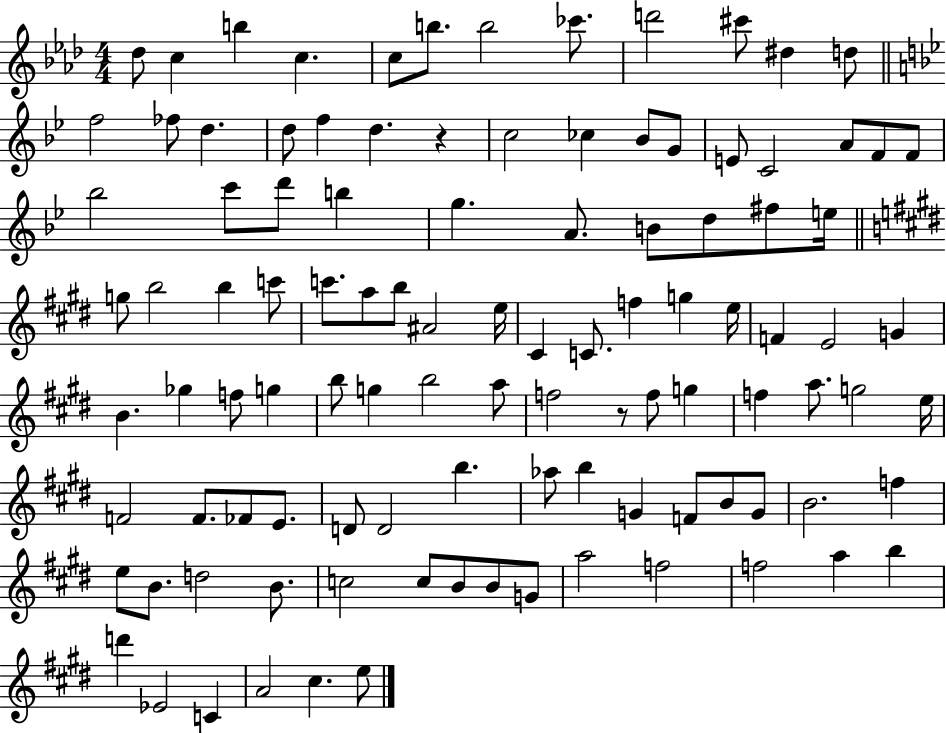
Db5/e C5/q B5/q C5/q. C5/e B5/e. B5/h Cb6/e. D6/h C#6/e D#5/q D5/e F5/h Fb5/e D5/q. D5/e F5/q D5/q. R/q C5/h Cb5/q Bb4/e G4/e E4/e C4/h A4/e F4/e F4/e Bb5/h C6/e D6/e B5/q G5/q. A4/e. B4/e D5/e F#5/e E5/s G5/e B5/h B5/q C6/e C6/e. A5/e B5/e A#4/h E5/s C#4/q C4/e. F5/q G5/q E5/s F4/q E4/h G4/q B4/q. Gb5/q F5/e G5/q B5/e G5/q B5/h A5/e F5/h R/e F5/e G5/q F5/q A5/e. G5/h E5/s F4/h F4/e. Fb4/e E4/e. D4/e D4/h B5/q. Ab5/e B5/q G4/q F4/e B4/e G4/e B4/h. F5/q E5/e B4/e. D5/h B4/e. C5/h C5/e B4/e B4/e G4/e A5/h F5/h F5/h A5/q B5/q D6/q Eb4/h C4/q A4/h C#5/q. E5/e